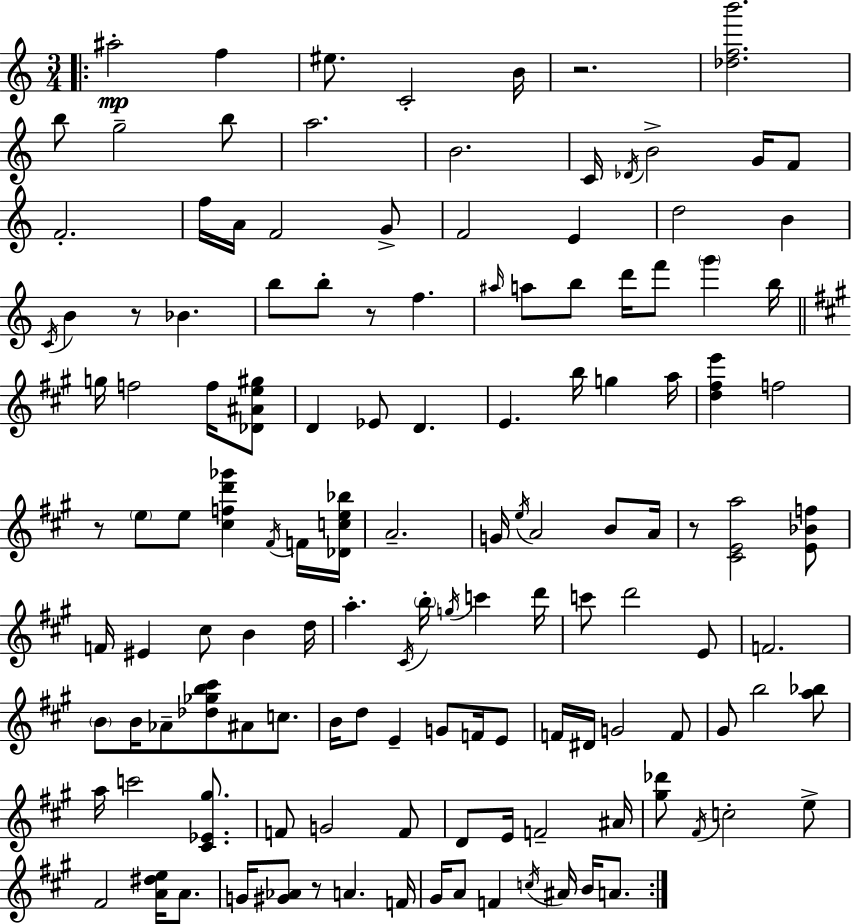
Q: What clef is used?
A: treble